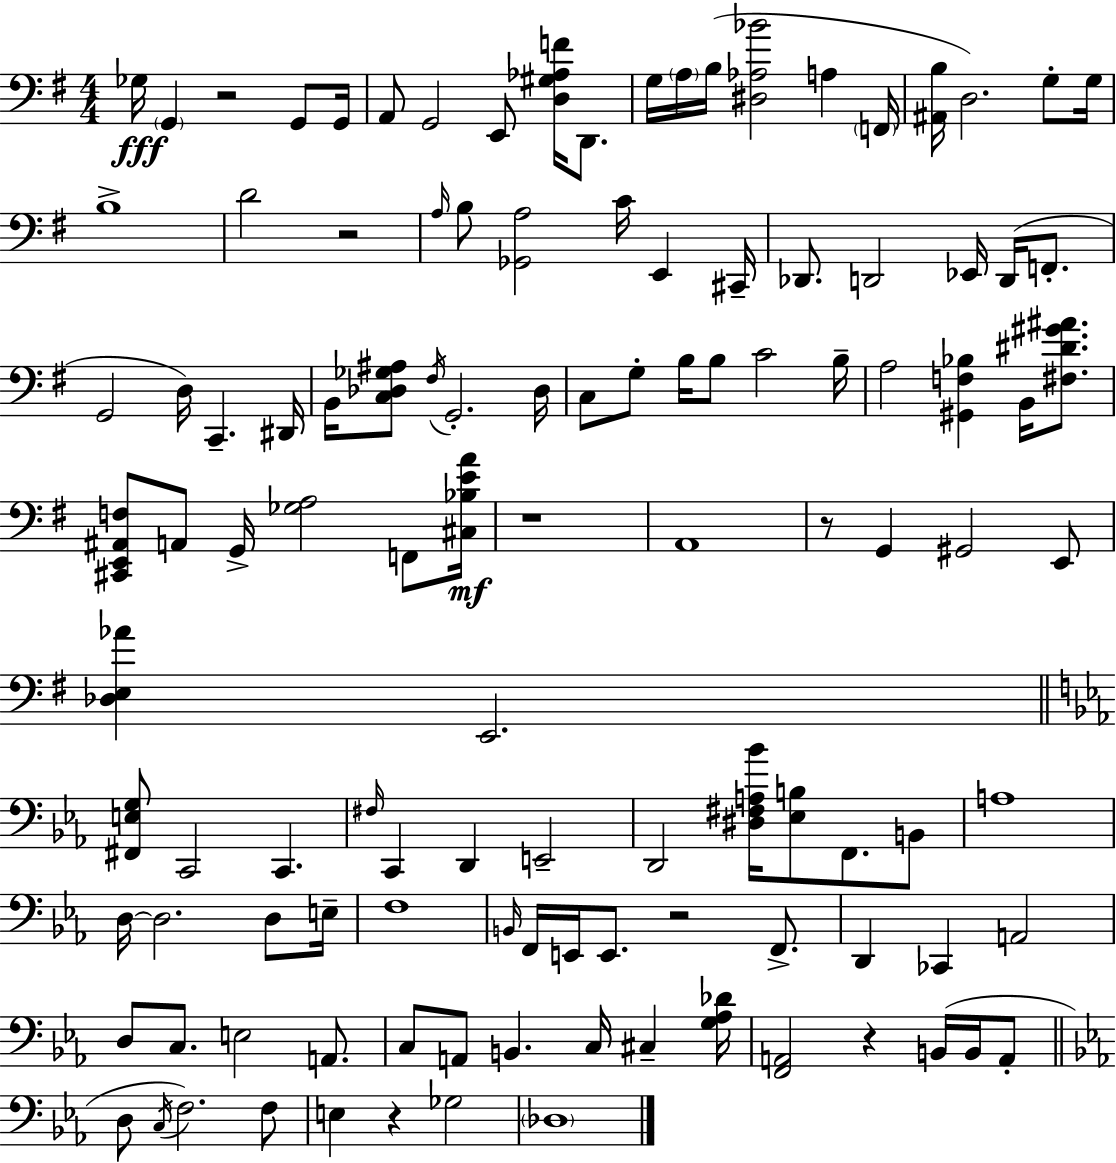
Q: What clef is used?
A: bass